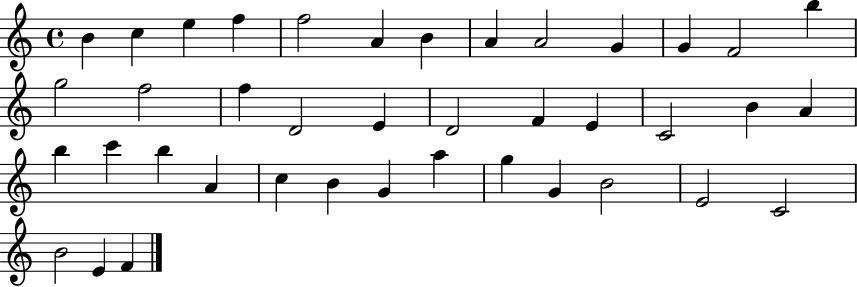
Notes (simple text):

B4/q C5/q E5/q F5/q F5/h A4/q B4/q A4/q A4/h G4/q G4/q F4/h B5/q G5/h F5/h F5/q D4/h E4/q D4/h F4/q E4/q C4/h B4/q A4/q B5/q C6/q B5/q A4/q C5/q B4/q G4/q A5/q G5/q G4/q B4/h E4/h C4/h B4/h E4/q F4/q